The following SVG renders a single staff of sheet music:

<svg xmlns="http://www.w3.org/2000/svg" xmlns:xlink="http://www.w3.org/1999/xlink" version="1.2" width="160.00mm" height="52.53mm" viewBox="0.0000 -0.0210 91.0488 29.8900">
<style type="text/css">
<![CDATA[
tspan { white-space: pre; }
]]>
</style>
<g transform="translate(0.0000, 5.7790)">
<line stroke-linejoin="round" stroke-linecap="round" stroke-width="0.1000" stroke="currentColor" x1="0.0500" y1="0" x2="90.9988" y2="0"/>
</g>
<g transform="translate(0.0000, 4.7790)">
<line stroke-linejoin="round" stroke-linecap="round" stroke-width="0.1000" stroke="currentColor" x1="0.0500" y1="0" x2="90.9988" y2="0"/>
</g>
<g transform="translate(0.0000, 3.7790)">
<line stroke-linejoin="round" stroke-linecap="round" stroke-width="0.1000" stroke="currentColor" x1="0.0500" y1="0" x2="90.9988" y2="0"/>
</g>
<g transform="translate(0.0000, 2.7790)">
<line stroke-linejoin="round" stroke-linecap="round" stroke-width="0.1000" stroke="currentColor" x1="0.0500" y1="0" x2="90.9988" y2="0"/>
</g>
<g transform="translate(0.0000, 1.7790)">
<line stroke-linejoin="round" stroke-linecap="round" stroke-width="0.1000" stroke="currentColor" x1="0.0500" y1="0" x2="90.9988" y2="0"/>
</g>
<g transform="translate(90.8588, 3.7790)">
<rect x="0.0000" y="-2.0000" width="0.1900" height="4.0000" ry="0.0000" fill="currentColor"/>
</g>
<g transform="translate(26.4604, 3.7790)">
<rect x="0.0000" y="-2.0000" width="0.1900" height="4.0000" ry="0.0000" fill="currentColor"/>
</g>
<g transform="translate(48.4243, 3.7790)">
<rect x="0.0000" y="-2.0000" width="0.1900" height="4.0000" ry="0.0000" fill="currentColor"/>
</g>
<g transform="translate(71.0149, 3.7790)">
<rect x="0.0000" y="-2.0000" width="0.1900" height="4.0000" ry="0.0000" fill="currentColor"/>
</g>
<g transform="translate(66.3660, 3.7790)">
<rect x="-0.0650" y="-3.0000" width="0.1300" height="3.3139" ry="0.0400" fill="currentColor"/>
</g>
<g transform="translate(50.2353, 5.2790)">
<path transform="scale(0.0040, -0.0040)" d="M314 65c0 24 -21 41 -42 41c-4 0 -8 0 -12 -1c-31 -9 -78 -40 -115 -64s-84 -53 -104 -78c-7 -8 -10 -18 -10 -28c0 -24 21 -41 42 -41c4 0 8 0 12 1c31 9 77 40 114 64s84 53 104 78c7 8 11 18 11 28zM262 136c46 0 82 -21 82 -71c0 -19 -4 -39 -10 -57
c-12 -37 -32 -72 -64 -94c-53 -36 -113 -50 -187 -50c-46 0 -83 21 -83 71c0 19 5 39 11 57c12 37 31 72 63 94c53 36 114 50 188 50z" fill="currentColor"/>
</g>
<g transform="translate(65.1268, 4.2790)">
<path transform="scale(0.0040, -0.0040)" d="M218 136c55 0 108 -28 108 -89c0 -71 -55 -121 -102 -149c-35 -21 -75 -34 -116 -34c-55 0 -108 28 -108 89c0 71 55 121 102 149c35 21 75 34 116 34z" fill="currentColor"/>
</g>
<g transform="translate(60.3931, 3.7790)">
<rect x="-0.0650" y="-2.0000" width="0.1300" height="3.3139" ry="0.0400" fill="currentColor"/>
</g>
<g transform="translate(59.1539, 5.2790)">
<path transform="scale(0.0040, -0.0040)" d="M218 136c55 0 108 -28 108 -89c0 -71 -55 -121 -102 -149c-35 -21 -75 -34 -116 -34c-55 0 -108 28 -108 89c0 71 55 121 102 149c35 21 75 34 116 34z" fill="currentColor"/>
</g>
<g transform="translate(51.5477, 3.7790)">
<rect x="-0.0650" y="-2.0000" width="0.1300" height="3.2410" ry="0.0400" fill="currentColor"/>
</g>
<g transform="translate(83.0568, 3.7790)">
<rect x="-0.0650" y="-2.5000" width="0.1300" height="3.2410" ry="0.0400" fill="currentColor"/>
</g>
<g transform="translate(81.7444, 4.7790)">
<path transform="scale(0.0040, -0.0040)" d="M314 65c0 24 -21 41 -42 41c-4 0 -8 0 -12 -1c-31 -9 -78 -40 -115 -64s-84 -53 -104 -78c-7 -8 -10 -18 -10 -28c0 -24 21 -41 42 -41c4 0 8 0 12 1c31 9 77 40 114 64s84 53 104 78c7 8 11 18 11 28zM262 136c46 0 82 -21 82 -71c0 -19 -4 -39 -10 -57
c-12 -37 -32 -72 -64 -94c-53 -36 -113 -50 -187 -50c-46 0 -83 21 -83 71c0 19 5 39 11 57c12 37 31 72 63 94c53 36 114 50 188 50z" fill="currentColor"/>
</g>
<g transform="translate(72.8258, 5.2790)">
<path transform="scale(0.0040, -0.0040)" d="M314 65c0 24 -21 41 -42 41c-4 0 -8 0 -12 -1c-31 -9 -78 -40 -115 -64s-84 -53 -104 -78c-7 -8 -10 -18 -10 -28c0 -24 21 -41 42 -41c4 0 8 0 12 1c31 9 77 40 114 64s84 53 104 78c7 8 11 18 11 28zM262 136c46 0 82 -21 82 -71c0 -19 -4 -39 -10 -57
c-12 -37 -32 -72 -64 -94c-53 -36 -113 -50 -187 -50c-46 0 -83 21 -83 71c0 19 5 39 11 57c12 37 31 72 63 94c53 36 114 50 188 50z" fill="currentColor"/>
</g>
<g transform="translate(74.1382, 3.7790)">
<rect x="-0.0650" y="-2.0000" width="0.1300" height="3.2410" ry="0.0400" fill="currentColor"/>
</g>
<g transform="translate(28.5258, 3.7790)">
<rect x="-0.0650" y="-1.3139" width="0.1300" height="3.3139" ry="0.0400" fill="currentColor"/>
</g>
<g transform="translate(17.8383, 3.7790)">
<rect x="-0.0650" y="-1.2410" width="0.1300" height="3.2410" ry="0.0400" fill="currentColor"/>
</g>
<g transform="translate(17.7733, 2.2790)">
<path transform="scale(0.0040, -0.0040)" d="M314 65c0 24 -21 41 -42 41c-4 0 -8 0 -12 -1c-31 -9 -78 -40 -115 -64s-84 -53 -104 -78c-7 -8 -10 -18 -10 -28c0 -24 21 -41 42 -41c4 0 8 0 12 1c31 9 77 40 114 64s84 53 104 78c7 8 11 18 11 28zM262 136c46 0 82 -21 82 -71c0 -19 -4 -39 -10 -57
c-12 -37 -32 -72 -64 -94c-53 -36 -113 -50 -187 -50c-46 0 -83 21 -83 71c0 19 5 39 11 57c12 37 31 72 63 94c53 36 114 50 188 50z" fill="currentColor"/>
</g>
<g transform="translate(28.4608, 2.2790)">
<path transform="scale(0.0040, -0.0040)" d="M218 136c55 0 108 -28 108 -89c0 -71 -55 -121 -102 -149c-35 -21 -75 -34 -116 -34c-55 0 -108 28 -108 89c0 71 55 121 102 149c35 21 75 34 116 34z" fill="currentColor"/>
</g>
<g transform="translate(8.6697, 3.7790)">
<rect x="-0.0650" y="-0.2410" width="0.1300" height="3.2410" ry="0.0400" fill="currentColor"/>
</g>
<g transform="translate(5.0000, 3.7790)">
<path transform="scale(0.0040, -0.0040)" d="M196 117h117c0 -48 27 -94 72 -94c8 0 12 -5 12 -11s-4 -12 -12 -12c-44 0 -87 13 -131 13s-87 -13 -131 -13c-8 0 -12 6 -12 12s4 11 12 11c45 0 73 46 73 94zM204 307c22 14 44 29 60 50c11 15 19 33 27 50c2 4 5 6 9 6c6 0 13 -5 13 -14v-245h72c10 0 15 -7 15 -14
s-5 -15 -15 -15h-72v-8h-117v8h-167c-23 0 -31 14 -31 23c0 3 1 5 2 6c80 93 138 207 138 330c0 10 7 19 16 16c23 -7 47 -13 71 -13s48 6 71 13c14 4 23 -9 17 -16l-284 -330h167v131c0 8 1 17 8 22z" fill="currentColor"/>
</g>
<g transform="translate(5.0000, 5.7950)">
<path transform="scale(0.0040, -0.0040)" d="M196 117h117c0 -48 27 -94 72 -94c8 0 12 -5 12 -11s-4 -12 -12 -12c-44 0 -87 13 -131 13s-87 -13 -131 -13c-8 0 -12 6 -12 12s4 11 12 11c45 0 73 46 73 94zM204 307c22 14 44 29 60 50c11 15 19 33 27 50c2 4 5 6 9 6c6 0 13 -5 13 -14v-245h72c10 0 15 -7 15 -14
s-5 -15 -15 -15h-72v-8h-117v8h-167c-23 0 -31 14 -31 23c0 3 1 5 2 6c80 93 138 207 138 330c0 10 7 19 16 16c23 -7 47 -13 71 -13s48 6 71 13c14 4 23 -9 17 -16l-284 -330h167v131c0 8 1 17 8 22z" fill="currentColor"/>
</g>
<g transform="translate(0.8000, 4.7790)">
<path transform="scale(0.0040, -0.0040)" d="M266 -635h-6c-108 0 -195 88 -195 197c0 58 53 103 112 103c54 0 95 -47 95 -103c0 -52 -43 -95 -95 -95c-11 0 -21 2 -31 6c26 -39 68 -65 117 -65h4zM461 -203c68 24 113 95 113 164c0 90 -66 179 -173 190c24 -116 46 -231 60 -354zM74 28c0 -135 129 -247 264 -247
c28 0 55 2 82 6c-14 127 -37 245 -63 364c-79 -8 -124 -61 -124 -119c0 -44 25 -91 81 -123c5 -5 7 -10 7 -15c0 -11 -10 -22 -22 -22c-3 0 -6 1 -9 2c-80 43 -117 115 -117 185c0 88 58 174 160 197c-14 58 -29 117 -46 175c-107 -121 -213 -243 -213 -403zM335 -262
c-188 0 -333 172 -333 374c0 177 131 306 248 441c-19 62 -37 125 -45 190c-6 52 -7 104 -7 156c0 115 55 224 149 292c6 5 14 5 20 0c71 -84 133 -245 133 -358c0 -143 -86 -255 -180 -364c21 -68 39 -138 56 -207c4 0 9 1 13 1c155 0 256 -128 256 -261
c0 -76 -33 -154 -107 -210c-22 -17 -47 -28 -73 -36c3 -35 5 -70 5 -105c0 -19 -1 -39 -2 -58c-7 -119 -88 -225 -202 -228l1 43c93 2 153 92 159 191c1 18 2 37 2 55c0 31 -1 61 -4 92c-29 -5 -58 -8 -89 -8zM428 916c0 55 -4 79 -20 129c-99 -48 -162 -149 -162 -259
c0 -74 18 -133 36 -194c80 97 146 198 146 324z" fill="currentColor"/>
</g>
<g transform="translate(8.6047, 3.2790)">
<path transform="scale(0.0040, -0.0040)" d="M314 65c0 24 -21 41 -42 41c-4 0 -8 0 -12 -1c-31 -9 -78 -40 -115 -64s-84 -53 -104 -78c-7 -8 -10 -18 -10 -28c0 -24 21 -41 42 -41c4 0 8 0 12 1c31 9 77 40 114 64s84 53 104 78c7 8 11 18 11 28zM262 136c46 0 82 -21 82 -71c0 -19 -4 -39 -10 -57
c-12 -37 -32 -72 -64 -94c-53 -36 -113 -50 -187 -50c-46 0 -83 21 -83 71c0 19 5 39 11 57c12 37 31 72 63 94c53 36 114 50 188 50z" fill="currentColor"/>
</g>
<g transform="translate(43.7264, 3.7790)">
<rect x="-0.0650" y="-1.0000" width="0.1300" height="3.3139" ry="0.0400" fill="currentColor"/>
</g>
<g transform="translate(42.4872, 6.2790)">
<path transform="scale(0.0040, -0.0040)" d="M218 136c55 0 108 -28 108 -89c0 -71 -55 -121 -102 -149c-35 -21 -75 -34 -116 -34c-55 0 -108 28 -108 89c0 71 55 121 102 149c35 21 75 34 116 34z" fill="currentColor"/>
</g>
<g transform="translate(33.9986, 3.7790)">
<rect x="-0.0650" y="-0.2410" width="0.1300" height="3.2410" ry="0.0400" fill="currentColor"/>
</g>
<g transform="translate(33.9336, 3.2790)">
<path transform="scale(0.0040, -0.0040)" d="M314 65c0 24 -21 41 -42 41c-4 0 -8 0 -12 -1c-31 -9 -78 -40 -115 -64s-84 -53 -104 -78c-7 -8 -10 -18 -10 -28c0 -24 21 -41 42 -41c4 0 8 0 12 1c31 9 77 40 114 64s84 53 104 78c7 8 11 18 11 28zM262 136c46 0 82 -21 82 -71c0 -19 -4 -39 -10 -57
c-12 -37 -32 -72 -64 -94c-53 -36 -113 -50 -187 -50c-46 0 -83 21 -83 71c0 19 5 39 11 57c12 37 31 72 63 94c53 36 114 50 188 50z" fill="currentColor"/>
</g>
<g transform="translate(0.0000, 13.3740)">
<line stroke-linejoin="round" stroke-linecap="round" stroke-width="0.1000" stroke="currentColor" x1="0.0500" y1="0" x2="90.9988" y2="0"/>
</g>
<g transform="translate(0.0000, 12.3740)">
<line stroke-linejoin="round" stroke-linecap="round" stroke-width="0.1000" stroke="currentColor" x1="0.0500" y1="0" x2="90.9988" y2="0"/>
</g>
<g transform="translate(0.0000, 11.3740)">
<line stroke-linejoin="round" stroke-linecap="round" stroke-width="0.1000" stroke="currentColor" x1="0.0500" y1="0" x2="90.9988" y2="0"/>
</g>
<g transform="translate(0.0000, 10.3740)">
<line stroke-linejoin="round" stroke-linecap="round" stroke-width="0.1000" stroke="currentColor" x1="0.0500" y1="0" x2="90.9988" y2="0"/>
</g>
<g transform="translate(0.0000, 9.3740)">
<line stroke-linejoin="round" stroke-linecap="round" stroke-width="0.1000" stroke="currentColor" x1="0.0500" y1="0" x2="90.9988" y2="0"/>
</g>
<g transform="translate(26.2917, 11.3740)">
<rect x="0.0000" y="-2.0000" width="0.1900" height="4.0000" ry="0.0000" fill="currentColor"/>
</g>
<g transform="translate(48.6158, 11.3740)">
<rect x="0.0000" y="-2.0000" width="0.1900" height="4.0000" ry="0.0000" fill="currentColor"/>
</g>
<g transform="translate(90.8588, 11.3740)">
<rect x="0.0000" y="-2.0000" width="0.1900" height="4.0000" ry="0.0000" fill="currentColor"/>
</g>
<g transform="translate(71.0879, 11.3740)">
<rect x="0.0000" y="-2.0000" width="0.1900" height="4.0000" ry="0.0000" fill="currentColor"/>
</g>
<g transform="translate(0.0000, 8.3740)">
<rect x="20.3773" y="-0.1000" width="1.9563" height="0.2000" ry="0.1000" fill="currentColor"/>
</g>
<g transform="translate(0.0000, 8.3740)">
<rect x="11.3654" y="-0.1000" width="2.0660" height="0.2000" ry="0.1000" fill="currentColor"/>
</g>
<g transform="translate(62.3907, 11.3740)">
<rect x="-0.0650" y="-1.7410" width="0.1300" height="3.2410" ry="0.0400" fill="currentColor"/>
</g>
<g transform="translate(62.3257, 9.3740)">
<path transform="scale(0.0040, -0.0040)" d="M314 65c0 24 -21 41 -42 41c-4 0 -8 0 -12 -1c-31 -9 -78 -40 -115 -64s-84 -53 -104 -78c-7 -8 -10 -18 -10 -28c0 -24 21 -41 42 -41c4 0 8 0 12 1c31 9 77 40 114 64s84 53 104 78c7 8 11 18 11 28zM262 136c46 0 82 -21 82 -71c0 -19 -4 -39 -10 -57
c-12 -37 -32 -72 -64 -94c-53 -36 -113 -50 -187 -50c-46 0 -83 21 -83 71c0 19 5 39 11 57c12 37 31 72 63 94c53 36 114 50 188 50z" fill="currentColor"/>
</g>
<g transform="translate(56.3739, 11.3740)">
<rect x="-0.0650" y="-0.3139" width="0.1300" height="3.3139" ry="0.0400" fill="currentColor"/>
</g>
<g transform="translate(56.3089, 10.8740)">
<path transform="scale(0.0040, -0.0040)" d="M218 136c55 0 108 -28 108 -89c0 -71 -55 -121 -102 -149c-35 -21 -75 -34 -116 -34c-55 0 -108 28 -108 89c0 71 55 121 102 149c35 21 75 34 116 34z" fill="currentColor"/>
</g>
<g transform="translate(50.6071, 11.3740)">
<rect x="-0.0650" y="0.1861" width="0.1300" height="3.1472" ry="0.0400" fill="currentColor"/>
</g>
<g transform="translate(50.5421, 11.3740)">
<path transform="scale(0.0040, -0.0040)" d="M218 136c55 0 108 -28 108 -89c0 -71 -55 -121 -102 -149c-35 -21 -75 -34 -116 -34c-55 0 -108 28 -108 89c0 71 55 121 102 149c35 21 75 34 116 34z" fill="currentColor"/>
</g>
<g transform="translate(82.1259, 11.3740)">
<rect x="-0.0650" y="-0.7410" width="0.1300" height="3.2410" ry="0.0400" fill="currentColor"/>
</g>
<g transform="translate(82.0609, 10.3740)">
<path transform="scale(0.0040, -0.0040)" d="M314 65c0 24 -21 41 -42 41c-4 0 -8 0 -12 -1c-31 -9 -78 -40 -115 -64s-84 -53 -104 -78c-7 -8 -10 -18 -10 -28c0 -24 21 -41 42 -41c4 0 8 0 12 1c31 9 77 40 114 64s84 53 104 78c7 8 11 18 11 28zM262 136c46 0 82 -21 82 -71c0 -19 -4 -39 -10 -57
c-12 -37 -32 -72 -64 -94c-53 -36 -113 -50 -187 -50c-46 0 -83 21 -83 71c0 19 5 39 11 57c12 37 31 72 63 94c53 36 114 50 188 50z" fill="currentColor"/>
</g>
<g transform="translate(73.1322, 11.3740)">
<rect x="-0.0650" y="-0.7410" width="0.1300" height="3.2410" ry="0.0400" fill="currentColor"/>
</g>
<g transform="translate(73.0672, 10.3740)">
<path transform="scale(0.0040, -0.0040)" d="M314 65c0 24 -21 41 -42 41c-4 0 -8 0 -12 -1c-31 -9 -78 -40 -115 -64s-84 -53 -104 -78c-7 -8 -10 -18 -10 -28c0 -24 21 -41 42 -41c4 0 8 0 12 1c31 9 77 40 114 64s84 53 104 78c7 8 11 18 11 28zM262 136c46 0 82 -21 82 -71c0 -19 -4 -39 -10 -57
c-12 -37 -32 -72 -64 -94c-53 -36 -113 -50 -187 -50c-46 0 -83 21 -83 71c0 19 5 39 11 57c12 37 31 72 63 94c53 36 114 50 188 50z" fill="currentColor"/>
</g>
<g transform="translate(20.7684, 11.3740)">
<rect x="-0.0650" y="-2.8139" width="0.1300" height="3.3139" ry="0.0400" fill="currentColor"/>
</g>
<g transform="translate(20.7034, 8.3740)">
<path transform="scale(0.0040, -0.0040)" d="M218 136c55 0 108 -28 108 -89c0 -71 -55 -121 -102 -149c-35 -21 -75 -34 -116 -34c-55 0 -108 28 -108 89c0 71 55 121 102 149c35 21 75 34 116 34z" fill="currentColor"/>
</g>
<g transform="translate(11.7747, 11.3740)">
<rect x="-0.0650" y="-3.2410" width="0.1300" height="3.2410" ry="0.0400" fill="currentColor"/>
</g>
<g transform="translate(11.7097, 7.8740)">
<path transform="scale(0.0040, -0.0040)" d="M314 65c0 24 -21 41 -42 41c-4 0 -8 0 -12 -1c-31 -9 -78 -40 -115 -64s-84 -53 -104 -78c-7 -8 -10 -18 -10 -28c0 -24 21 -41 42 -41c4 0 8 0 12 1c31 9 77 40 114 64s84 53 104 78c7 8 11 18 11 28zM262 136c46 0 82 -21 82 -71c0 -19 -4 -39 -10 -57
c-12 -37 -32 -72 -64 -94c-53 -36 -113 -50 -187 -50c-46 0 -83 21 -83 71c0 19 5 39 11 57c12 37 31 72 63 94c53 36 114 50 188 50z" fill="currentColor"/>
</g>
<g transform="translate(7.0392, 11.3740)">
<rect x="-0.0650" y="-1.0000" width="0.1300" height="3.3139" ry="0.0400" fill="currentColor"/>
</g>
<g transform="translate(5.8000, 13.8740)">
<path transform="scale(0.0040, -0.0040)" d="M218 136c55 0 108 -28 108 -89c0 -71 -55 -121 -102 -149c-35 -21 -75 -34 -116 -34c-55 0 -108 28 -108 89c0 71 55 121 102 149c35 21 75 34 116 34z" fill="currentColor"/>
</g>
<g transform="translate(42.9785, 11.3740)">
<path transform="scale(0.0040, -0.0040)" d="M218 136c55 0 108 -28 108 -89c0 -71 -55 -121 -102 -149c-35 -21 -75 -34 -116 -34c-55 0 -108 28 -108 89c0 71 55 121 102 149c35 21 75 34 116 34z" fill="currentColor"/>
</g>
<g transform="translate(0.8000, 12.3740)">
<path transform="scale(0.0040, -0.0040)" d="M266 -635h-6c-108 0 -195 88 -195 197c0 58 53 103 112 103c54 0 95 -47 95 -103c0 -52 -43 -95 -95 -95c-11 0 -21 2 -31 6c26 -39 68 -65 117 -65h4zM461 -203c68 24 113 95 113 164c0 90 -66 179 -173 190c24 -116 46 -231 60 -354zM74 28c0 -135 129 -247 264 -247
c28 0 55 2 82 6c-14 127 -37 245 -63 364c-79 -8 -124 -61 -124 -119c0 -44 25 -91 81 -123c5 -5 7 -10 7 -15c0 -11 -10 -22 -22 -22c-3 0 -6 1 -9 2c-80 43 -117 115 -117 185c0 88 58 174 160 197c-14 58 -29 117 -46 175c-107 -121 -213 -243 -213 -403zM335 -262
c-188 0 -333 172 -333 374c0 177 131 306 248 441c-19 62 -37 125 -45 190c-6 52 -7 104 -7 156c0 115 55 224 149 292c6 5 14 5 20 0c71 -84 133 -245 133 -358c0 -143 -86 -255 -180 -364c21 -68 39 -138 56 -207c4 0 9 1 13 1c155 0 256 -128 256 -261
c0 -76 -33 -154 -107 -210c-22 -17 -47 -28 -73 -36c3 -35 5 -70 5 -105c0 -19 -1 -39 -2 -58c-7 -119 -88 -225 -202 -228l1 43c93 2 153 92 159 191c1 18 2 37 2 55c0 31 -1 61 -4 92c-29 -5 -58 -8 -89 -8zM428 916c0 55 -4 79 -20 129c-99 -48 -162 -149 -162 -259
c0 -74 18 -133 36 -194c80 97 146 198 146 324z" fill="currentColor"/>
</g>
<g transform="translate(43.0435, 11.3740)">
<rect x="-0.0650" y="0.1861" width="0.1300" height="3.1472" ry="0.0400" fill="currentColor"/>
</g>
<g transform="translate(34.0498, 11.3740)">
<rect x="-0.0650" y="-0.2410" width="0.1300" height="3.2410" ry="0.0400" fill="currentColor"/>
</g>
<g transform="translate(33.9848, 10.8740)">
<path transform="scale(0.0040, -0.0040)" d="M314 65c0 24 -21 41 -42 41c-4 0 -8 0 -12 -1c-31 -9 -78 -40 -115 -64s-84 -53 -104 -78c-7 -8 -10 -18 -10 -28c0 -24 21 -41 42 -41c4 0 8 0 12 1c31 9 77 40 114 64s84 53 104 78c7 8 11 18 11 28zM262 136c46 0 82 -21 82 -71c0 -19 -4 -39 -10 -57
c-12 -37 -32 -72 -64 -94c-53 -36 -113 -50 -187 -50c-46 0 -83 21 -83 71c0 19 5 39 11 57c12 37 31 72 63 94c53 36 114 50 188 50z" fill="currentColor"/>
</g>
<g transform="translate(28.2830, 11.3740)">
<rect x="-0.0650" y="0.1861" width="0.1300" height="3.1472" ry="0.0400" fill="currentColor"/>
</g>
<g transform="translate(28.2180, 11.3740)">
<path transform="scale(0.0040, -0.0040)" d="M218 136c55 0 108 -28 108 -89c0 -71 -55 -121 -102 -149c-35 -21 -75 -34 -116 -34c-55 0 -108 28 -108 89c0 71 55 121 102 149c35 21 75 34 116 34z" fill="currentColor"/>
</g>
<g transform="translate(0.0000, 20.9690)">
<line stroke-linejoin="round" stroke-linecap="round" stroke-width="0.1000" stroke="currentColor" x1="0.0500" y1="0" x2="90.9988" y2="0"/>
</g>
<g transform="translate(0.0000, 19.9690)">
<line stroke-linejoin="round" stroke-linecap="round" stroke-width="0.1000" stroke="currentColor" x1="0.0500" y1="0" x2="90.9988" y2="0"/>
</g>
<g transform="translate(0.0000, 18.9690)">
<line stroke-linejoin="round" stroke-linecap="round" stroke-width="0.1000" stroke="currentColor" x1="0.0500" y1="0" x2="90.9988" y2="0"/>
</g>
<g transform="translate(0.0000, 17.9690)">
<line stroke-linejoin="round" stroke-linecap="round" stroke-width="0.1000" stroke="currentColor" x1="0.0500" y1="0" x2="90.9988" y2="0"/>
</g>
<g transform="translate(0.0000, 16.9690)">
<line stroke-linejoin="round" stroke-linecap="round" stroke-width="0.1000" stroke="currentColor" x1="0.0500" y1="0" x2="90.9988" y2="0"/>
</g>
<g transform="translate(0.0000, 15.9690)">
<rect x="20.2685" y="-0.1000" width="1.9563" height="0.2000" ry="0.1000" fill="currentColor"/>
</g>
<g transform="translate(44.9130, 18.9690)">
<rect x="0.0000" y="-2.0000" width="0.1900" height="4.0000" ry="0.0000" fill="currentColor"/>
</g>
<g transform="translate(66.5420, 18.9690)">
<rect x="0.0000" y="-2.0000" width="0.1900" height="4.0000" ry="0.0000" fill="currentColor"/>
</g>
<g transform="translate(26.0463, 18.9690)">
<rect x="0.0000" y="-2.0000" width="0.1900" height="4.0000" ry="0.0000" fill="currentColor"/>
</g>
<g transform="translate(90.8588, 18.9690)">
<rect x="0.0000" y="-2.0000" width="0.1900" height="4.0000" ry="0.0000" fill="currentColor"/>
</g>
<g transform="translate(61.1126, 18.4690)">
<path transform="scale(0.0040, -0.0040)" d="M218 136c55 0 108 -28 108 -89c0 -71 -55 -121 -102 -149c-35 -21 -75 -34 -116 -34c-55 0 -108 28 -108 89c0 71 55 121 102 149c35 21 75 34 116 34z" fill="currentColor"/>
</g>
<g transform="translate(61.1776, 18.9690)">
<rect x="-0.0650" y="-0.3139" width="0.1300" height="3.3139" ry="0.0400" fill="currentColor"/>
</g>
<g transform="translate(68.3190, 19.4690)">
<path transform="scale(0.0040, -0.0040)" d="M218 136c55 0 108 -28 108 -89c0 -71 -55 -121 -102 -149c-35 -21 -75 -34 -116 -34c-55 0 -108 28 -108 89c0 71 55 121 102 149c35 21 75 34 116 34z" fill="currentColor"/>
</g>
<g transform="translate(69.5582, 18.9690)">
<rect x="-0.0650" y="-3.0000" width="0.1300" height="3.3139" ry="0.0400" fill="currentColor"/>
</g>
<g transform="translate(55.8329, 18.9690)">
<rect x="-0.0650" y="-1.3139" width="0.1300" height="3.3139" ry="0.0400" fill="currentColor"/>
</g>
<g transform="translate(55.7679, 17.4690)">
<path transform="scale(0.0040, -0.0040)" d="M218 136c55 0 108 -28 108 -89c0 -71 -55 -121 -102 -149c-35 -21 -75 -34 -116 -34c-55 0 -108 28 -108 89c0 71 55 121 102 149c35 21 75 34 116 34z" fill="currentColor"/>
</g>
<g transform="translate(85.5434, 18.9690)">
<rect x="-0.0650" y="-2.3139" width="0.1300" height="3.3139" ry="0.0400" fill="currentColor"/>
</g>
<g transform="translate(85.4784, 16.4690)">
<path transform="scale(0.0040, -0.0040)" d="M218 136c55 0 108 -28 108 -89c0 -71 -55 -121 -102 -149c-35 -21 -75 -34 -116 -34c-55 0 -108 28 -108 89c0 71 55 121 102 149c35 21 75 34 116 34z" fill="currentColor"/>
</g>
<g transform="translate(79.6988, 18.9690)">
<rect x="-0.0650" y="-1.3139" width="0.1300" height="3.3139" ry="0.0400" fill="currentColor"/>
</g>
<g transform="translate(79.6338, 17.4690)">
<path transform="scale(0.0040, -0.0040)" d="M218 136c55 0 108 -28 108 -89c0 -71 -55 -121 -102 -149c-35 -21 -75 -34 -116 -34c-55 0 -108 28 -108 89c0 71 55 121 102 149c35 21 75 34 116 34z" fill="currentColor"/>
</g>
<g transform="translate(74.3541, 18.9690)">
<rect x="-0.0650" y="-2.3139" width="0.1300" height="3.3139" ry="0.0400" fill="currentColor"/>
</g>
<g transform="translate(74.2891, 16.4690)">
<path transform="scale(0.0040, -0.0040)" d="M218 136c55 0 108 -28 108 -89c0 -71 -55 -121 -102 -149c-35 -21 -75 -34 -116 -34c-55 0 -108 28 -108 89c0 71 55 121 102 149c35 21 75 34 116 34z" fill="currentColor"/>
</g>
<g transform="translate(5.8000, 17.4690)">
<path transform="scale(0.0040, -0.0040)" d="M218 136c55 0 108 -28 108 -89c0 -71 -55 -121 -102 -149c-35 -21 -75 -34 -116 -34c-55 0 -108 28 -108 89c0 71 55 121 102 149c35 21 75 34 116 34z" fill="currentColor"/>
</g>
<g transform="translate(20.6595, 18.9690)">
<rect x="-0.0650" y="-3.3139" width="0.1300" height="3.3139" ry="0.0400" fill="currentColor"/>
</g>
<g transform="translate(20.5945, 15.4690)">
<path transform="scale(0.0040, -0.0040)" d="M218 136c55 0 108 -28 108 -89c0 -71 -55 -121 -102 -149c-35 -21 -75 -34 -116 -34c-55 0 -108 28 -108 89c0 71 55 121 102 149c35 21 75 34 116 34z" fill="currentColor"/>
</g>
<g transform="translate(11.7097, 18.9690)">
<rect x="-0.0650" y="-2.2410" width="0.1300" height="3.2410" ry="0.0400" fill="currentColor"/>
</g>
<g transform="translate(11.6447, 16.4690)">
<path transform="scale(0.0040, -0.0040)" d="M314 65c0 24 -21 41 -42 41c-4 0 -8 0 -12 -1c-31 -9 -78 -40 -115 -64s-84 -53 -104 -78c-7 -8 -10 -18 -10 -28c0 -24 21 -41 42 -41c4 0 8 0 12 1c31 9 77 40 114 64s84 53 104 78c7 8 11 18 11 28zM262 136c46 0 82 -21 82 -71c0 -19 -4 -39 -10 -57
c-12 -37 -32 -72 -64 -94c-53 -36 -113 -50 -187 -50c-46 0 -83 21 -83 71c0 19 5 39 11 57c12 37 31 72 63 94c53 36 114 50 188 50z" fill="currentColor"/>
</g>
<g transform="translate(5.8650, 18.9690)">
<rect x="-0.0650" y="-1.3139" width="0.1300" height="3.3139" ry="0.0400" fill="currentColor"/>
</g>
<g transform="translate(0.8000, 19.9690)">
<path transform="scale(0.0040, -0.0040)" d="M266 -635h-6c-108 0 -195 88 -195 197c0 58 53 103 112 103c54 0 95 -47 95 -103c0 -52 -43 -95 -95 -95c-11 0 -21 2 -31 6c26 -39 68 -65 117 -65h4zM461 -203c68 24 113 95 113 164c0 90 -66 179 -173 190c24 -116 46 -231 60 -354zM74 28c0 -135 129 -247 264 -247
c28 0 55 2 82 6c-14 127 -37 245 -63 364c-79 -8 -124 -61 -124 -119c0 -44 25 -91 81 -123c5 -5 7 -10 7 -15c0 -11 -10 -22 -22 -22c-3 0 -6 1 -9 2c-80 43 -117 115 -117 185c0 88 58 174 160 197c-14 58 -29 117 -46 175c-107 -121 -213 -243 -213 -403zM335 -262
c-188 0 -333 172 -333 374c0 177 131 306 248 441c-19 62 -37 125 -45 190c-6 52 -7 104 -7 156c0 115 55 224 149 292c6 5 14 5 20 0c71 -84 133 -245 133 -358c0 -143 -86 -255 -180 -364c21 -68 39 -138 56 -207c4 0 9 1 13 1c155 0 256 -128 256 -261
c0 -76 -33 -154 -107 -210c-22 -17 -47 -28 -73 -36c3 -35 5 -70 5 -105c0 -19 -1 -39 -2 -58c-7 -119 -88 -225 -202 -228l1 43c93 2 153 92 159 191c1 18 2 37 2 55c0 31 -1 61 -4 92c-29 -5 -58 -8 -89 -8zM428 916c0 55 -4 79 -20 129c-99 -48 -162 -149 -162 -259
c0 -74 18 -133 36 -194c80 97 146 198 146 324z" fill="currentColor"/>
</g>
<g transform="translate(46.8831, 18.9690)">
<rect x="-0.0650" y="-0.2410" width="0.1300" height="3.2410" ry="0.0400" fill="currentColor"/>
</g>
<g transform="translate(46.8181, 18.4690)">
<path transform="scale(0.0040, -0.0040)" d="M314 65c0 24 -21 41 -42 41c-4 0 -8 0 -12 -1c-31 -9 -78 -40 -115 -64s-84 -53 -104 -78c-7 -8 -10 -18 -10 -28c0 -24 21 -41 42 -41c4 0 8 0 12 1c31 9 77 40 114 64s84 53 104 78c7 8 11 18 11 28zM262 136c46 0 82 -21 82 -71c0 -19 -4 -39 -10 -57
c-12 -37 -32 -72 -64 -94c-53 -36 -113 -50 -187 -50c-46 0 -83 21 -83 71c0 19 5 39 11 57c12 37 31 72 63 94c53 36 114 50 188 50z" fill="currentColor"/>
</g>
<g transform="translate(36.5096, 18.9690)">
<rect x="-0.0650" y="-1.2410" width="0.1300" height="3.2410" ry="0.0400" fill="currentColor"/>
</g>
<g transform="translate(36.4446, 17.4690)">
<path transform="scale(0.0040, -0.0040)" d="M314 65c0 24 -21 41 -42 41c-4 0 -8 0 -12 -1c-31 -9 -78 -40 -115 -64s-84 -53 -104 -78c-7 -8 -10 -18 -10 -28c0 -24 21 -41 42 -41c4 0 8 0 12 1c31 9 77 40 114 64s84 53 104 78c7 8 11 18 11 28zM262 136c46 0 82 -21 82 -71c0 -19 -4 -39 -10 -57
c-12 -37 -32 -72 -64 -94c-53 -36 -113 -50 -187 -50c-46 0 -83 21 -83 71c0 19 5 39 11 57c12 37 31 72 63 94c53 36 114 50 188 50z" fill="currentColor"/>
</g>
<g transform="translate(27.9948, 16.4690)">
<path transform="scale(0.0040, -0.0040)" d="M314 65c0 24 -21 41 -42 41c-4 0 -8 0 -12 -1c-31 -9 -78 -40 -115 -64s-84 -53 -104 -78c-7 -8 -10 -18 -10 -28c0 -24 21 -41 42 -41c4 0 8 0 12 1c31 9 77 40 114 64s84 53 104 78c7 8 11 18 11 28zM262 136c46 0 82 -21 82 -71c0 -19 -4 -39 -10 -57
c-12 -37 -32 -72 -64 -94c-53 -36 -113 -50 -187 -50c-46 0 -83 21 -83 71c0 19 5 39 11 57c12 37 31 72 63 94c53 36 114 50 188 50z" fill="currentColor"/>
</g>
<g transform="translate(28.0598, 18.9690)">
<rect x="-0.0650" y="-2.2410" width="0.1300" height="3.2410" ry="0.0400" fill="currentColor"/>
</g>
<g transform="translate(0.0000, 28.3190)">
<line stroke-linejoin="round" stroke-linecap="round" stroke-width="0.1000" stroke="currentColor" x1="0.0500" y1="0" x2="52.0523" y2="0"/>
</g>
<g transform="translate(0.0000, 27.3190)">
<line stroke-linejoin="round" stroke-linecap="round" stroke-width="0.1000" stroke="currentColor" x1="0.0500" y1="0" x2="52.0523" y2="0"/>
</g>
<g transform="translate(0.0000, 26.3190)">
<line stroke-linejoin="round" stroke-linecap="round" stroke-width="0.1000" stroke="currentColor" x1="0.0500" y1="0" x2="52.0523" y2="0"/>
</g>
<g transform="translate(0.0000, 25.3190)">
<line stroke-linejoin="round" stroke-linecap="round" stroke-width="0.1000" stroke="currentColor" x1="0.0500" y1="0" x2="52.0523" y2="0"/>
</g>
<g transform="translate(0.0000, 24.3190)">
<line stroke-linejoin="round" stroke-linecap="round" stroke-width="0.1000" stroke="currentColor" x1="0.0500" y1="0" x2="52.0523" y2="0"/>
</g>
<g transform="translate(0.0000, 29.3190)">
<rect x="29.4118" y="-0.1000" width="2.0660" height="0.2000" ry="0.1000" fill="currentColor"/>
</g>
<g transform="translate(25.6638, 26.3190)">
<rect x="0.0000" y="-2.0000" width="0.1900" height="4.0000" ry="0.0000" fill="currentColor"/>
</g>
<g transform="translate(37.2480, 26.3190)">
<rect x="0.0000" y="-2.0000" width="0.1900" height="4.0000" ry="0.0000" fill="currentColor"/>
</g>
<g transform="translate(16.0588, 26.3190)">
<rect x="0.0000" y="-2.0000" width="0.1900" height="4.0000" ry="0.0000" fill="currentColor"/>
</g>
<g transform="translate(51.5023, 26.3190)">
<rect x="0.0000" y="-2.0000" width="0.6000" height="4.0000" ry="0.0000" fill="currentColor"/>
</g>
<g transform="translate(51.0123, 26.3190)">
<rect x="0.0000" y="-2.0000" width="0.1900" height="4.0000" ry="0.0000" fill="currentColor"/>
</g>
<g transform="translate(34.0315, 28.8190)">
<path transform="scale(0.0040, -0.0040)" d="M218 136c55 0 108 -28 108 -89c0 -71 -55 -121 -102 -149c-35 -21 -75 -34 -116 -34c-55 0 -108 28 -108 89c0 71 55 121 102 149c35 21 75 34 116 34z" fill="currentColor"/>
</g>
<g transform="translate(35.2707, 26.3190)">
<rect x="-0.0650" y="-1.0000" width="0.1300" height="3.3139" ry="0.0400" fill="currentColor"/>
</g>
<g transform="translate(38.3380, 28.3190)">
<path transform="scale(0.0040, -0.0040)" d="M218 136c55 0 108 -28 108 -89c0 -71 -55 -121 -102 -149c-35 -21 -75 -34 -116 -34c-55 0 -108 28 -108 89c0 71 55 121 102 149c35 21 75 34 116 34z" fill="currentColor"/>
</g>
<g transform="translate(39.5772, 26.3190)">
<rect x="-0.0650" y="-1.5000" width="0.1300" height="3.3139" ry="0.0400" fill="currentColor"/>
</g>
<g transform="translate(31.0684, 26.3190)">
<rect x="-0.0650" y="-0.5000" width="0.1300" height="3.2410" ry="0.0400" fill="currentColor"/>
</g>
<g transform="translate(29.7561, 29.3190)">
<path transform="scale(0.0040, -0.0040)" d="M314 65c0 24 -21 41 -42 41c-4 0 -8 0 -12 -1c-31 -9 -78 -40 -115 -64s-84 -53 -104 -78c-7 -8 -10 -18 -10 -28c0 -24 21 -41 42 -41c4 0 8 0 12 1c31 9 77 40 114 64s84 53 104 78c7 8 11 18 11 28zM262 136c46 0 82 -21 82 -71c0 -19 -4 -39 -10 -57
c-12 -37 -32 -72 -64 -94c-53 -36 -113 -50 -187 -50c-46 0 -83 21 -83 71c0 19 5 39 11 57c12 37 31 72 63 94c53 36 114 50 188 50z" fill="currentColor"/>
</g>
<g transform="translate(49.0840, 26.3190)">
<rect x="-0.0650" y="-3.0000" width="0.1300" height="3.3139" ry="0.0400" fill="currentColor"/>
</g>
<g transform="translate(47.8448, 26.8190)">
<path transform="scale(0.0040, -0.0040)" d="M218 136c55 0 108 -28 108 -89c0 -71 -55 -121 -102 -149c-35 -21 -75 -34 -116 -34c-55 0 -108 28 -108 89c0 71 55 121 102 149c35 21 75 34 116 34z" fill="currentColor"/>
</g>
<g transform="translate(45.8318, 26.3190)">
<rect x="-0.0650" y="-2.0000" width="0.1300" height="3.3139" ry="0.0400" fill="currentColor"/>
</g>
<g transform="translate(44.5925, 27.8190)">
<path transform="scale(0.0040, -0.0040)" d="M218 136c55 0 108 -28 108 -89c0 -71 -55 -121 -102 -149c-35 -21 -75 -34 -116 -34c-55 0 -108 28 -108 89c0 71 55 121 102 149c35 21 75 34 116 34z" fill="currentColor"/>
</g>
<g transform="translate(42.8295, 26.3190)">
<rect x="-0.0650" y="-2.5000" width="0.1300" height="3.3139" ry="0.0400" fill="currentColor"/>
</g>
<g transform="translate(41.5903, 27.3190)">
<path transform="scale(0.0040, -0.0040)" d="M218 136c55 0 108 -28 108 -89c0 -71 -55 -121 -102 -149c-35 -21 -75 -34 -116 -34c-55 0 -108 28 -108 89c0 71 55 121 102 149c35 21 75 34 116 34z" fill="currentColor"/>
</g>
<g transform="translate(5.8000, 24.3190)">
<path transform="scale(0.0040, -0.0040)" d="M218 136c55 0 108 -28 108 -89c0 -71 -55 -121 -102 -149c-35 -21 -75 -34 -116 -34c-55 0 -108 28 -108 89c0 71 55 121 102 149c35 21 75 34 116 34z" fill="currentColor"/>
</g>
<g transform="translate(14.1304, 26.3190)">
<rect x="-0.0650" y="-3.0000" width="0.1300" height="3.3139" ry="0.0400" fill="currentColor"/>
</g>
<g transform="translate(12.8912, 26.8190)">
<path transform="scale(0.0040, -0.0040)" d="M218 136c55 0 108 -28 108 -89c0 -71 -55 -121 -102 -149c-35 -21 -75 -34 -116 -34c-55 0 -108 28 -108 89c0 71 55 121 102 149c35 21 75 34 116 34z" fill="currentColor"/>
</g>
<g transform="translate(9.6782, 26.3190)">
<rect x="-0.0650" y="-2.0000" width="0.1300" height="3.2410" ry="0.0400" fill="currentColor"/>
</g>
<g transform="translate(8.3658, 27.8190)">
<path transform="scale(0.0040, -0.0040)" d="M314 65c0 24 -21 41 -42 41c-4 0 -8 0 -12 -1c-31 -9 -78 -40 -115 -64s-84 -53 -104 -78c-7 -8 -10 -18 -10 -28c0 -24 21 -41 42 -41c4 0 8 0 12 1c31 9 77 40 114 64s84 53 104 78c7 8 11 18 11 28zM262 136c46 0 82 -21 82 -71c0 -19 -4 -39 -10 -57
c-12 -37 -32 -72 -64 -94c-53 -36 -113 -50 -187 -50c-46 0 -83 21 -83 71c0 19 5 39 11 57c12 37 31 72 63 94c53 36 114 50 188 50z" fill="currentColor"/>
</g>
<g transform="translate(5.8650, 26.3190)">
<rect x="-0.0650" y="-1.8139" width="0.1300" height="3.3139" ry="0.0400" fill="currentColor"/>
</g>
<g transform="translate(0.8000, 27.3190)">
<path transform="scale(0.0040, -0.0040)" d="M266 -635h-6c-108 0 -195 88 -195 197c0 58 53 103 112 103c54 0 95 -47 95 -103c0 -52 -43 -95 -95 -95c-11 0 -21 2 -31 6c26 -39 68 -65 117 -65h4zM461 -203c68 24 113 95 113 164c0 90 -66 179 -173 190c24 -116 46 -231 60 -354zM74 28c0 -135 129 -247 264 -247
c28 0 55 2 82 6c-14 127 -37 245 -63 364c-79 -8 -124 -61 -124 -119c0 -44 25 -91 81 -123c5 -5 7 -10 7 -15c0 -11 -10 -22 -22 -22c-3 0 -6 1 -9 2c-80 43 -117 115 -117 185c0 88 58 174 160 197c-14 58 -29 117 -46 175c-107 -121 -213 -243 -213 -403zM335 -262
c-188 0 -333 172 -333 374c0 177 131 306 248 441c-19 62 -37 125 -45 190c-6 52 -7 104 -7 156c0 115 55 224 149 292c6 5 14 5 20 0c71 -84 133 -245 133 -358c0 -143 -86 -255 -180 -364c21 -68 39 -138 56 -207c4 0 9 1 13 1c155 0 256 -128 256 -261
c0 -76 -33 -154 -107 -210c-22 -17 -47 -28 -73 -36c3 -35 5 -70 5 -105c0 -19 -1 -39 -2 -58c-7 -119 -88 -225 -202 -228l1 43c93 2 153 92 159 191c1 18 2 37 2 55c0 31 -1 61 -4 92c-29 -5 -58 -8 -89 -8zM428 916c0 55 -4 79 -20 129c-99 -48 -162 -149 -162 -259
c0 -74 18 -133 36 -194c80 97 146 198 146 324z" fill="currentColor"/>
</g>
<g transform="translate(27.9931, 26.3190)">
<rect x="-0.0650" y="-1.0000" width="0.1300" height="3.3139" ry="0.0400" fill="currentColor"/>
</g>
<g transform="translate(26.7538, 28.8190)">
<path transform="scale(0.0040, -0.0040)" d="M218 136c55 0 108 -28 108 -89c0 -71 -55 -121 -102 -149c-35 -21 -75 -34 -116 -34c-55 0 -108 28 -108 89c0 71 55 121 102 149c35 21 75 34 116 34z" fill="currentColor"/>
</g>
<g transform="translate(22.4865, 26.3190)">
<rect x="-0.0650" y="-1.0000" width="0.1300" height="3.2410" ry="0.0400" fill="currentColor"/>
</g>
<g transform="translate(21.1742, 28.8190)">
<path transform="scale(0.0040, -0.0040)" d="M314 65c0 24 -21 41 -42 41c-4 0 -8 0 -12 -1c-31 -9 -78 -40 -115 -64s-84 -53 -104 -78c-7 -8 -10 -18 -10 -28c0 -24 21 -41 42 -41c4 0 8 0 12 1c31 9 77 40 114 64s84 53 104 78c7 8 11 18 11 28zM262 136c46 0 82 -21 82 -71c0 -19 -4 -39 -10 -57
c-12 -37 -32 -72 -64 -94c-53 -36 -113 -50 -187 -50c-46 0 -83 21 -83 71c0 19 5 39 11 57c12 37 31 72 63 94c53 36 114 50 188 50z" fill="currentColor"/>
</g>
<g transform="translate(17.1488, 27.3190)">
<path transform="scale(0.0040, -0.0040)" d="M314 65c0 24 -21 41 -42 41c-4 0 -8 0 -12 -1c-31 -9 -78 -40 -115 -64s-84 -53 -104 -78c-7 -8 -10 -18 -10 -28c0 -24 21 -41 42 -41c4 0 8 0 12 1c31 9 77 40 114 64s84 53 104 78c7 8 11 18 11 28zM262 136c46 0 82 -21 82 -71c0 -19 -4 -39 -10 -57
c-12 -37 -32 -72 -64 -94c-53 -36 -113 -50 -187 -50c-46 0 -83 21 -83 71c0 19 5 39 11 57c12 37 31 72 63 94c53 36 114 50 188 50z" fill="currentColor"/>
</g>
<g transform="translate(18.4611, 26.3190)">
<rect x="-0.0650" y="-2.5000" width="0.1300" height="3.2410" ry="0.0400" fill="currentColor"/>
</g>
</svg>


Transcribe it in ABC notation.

X:1
T:
M:4/4
L:1/8
K:C
c4 e4 | e2 c4 D2 | F4 F2 A2 | F4 G4 |
D2 b4 a2 | B2 c4 B2 | B2 c2 f4 | d4 d4 |
e2 g4 b2 | g4 e4 | c4 e2 c2 | A2 g2 e2 g2 |
f2 F4 A2 | G4 D4 | D2 C4 D2 | E2 G2 F2 A2 |]